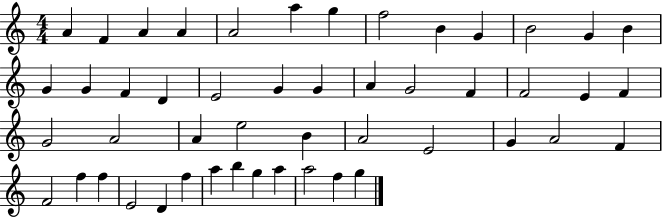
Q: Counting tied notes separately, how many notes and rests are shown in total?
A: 49